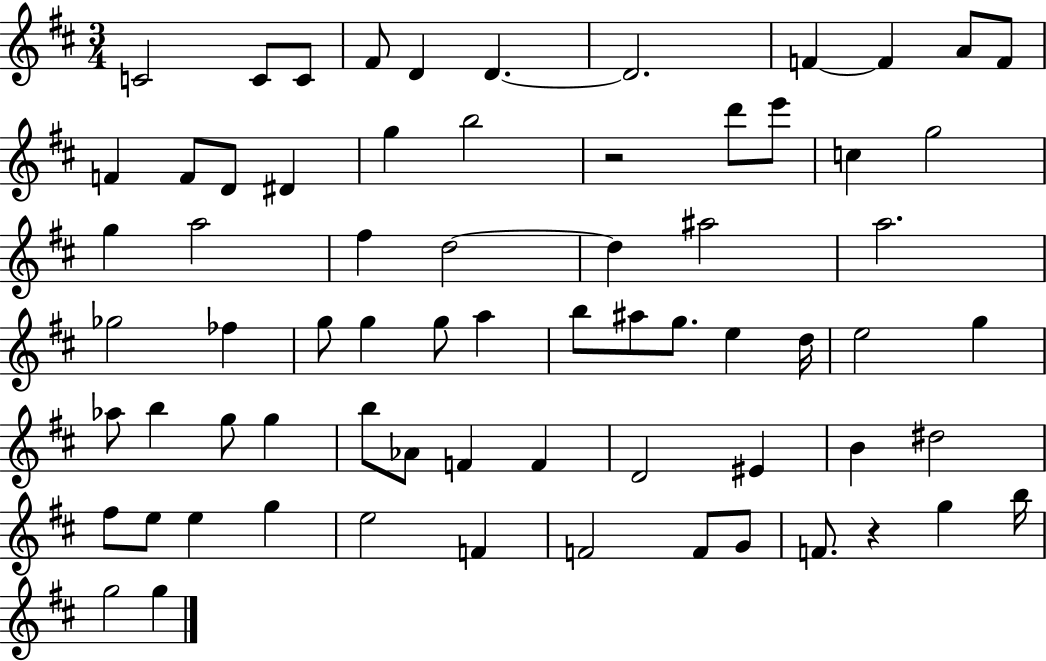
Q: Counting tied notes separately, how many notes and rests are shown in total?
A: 69